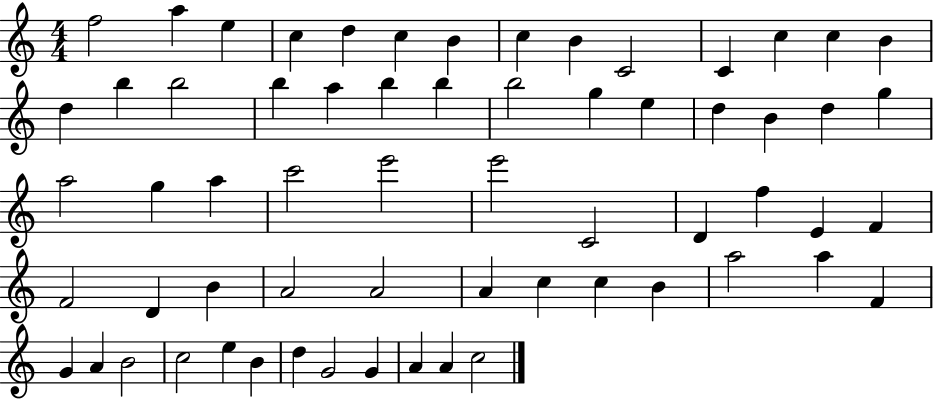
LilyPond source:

{
  \clef treble
  \numericTimeSignature
  \time 4/4
  \key c \major
  f''2 a''4 e''4 | c''4 d''4 c''4 b'4 | c''4 b'4 c'2 | c'4 c''4 c''4 b'4 | \break d''4 b''4 b''2 | b''4 a''4 b''4 b''4 | b''2 g''4 e''4 | d''4 b'4 d''4 g''4 | \break a''2 g''4 a''4 | c'''2 e'''2 | e'''2 c'2 | d'4 f''4 e'4 f'4 | \break f'2 d'4 b'4 | a'2 a'2 | a'4 c''4 c''4 b'4 | a''2 a''4 f'4 | \break g'4 a'4 b'2 | c''2 e''4 b'4 | d''4 g'2 g'4 | a'4 a'4 c''2 | \break \bar "|."
}